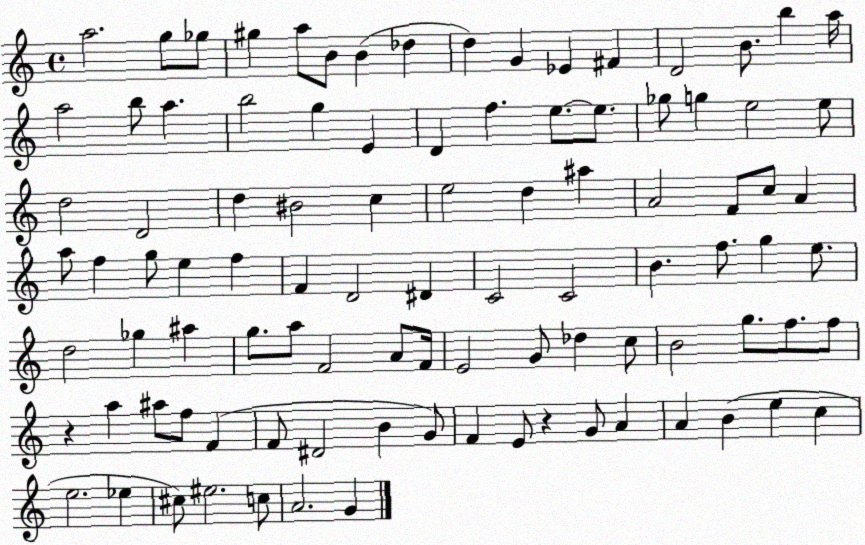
X:1
T:
M:C
L:1/8
K:C
a6 g _g | ^g2 a B (B2 _d2 | d2) G2 _E2 ^F2 | D4 B3/2 b2 a/2 |
a4 b a3 | b4 g2 E2 | D2 f3 e3/2- e3/2 | _g =g2 e4 e |
d4 D4 | d2 ^B4 c2 | e4 d2 ^a2 | A4 F c A2 |
a f2 g e2 f2 | F2 D4 ^D2 | C4 C4 | B3 f3/2 g2 e3/2 |
d4 _g2 ^a2 | g3/2 a F4 A F/2 | E4 G _d2 c | B4 g3/2 f3/2 f |
z2 a2 ^a f (F2 | F ^D4 B2 G) | F2 E z2 G A2 | A2 (B2 e2 c2 |
e6 _e2 | ^c) ^e6 =c | A6 G2 |]